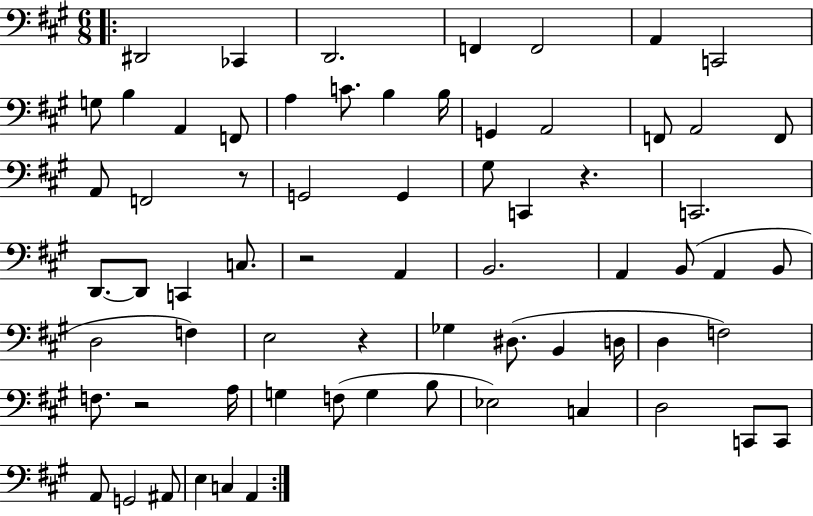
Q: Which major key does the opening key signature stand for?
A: A major